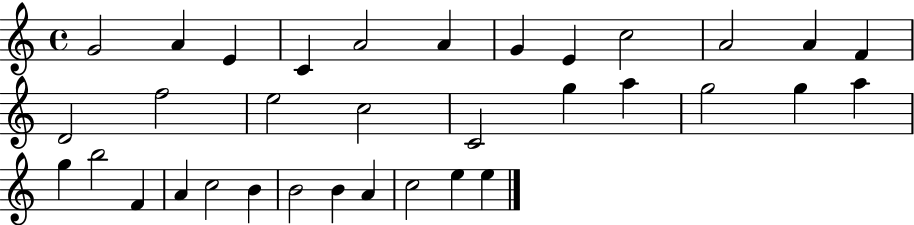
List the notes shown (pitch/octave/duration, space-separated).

G4/h A4/q E4/q C4/q A4/h A4/q G4/q E4/q C5/h A4/h A4/q F4/q D4/h F5/h E5/h C5/h C4/h G5/q A5/q G5/h G5/q A5/q G5/q B5/h F4/q A4/q C5/h B4/q B4/h B4/q A4/q C5/h E5/q E5/q